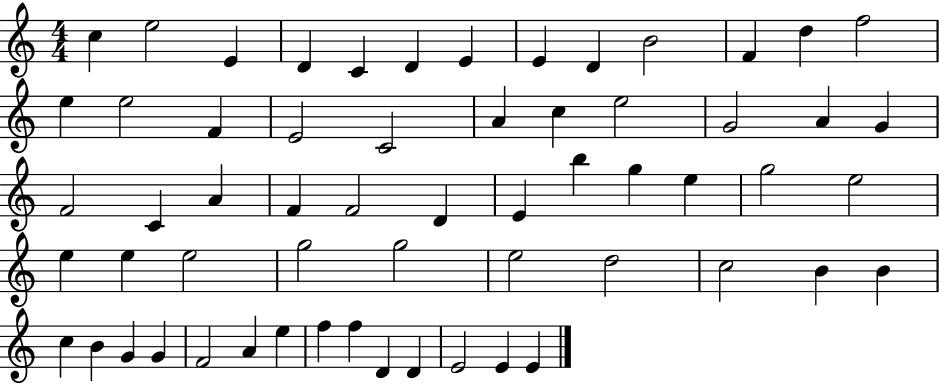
{
  \clef treble
  \numericTimeSignature
  \time 4/4
  \key c \major
  c''4 e''2 e'4 | d'4 c'4 d'4 e'4 | e'4 d'4 b'2 | f'4 d''4 f''2 | \break e''4 e''2 f'4 | e'2 c'2 | a'4 c''4 e''2 | g'2 a'4 g'4 | \break f'2 c'4 a'4 | f'4 f'2 d'4 | e'4 b''4 g''4 e''4 | g''2 e''2 | \break e''4 e''4 e''2 | g''2 g''2 | e''2 d''2 | c''2 b'4 b'4 | \break c''4 b'4 g'4 g'4 | f'2 a'4 e''4 | f''4 f''4 d'4 d'4 | e'2 e'4 e'4 | \break \bar "|."
}